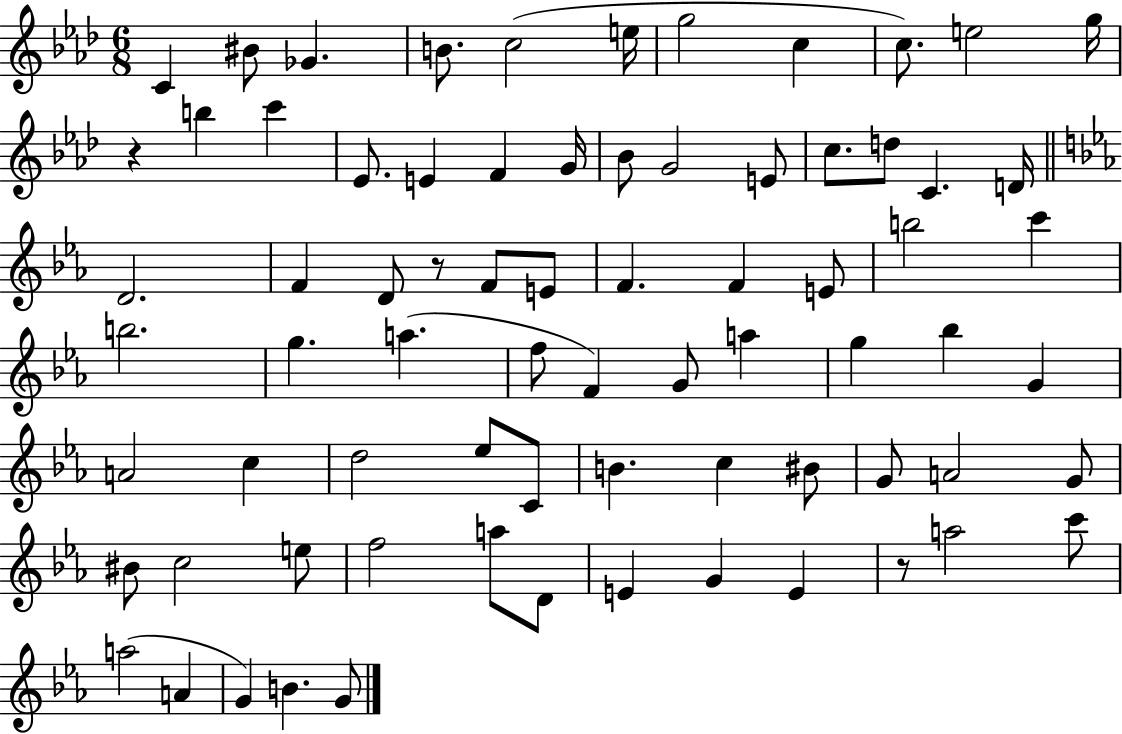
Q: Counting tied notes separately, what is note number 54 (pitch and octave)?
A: A4